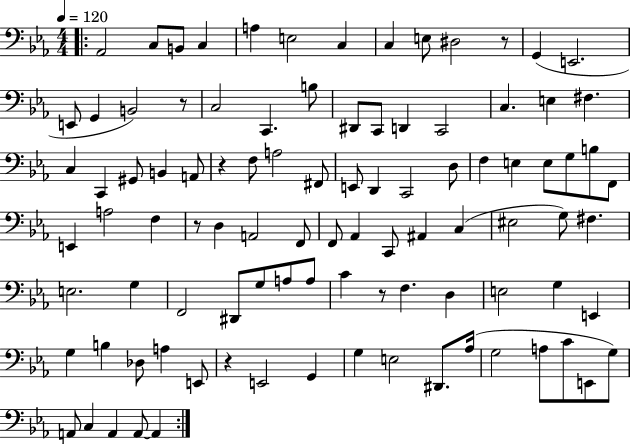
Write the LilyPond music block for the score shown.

{
  \clef bass
  \numericTimeSignature
  \time 4/4
  \key ees \major
  \tempo 4 = 120
  \repeat volta 2 { \bar ".|:" aes,2 c8 b,8 c4 | a4 e2 c4 | c4 e8 dis2 r8 | g,4( e,2. | \break e,8 g,4 b,2) r8 | c2 c,4. b8 | dis,8 c,8 d,4 c,2 | c4. e4 fis4. | \break c4 c,4 gis,8 b,4 a,8 | r4 f8 a2 fis,8 | e,8 d,4 c,2 d8 | f4 e4 e8 g8 b8 f,8 | \break e,4 a2 f4 | r8 d4 a,2 f,8 | f,8 aes,4 c,8 ais,4 c4( | eis2 g8) fis4. | \break e2. g4 | f,2 dis,8 g8 a8 a8 | c'4 r8 f4. d4 | e2 g4 e,4 | \break g4 b4 des8 a4 e,8 | r4 e,2 g,4 | g4 e2 dis,8. aes16( | g2 a8 c'8 e,8 g8) | \break a,8 c4 a,4 a,8~ a,4 | }
}